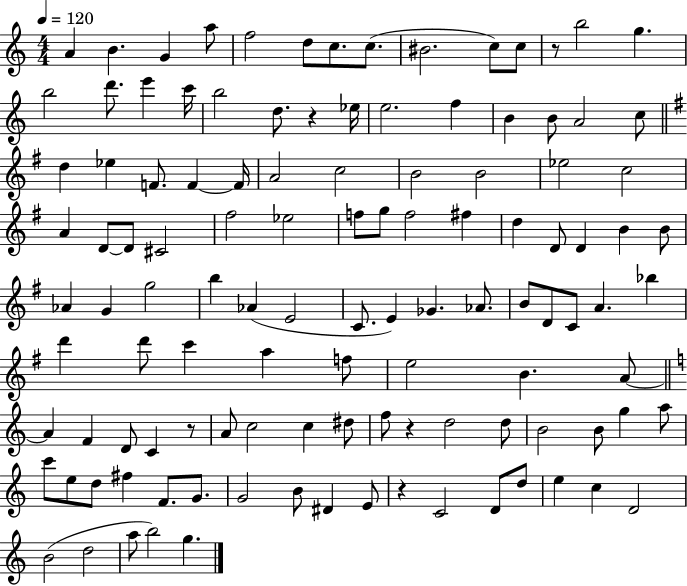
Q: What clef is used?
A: treble